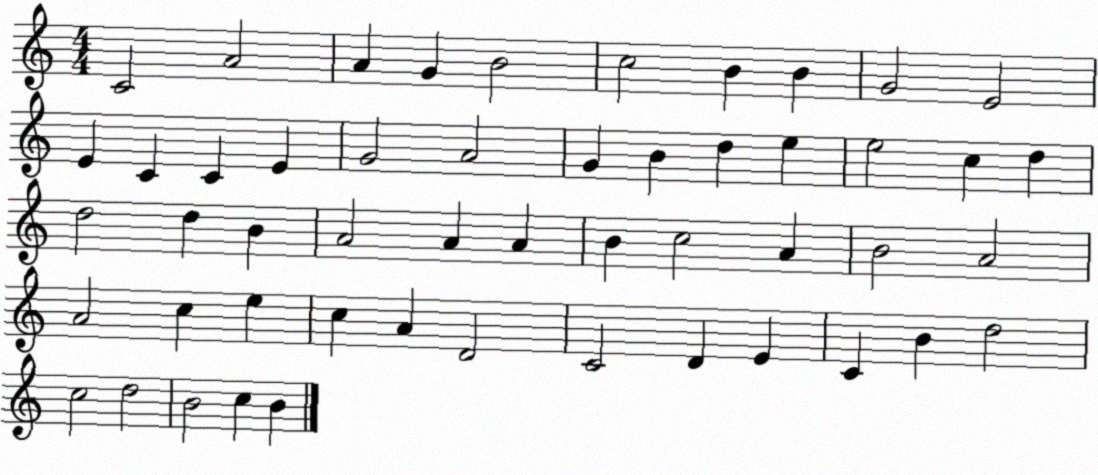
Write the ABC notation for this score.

X:1
T:
M:4/4
L:1/8
K:C
C4 A4 | A2 G2 B4 | c4 B2 B2 | G4 E4 |
E2 C2 C2 E2 | G4 A4 | G2 B2 d2 e2 | e4 c2 d2 |
d4 d2 B2 | A4 A2 A2 | B2 c4 A2 | B4 A4 |
A4 c2 e2 | c2 A2 D4 | C4 D2 E2 | C2 B2 d4 |
c4 d4 | B4 c2 B2 |]